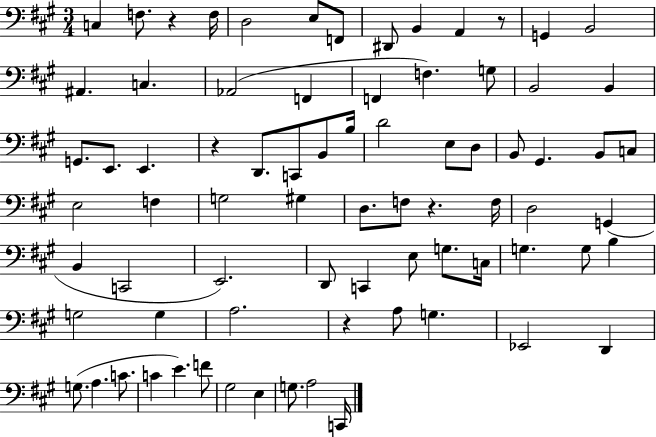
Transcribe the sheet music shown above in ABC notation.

X:1
T:
M:3/4
L:1/8
K:A clef=bass
=C,2 =F,3/2 z2 =F,/2 | D,4 E, =F,, | ^D,, B,,2 A,,2 z | =G,,2 B,,4 |
^A,,3 =C,3 | (_A,,4 =F,,2 | =F,,2 =F,3) =G, | B,,4 B,,2 |
=G,,3/2 E,,3/2 E,,3 | z2 D,,3/2 =C,, B,, B,/2 | D4 E, D, | B,, G,,3 B,, =C, |
E,4 =F,2 | =G,4 ^G,2 | D,3/2 =F, z3 =F,/2 | D,4 (=G,,2 |
B,,2 =C,,4 | E,,6) | D,, =C,,2 E, =G,3/2 =C,/2 | =G,3 =G, B,2 |
=G,4 =G,2 | A,6 | z2 A, =G,3 | _E,,4 D,,2 |
(=G,3/2 A,3 =C3/2 | =C2 E3) =F | G,4 E,2 | =G,3/2 A,4 =C,,/2 |]